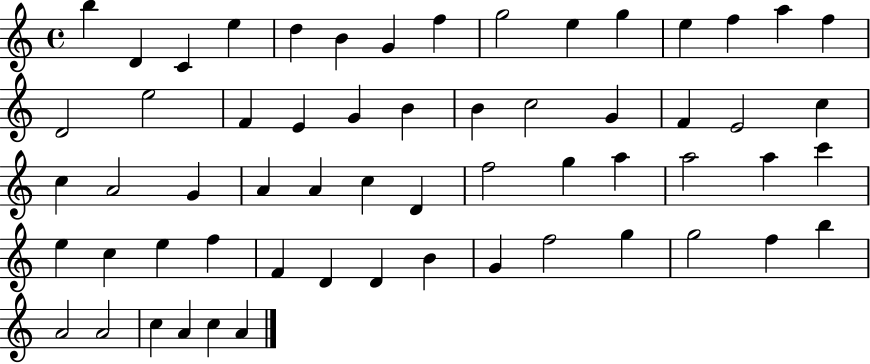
B5/q D4/q C4/q E5/q D5/q B4/q G4/q F5/q G5/h E5/q G5/q E5/q F5/q A5/q F5/q D4/h E5/h F4/q E4/q G4/q B4/q B4/q C5/h G4/q F4/q E4/h C5/q C5/q A4/h G4/q A4/q A4/q C5/q D4/q F5/h G5/q A5/q A5/h A5/q C6/q E5/q C5/q E5/q F5/q F4/q D4/q D4/q B4/q G4/q F5/h G5/q G5/h F5/q B5/q A4/h A4/h C5/q A4/q C5/q A4/q